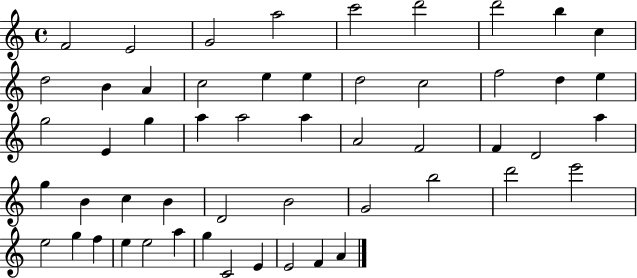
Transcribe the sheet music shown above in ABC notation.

X:1
T:
M:C
L:1/8
K:C
F4 E4 | G4 a4 | c'4 d'4 | d'4 b2 c2 |
d4 B2 A2 | c4 e2 e2 | d4 c4 | f4 d2 e2 |
g4 E2 g2 | a2 a4 a2 | A4 F4 | F2 D4 a2 |
g2 B2 c2 B2 | D4 B4 | G4 b4 | d'4 e'4 |
e4 g2 f2 | e2 e4 a2 | g2 C4 E2 | E4 F2 A2 |]